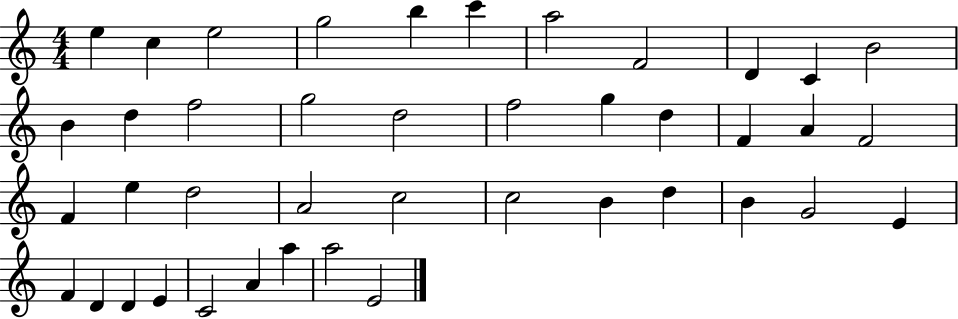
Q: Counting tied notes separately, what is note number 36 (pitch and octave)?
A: D4